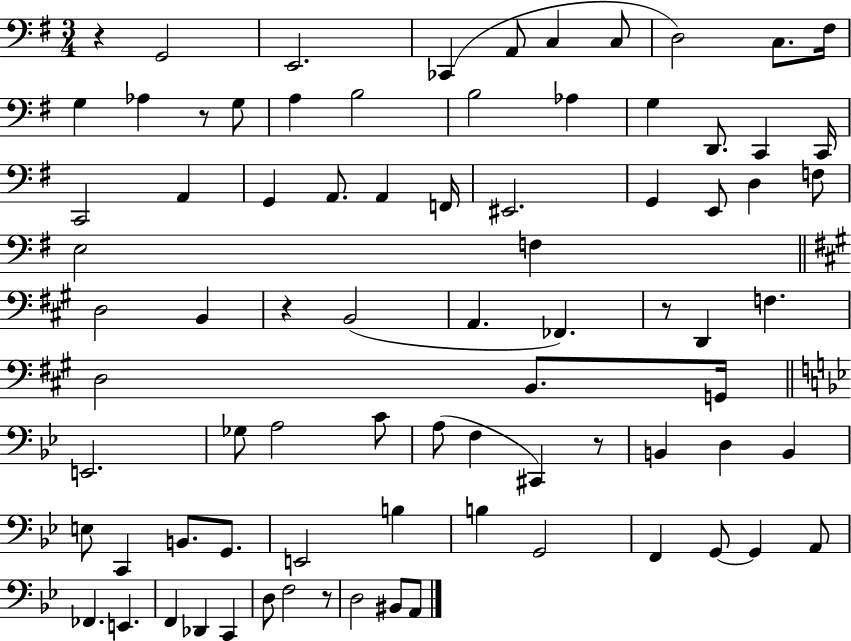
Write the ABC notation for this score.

X:1
T:
M:3/4
L:1/8
K:G clef=bass
z2 G,,4 | E,,6 | (_C,,2 A,, =C,2 =C, | D,4) C,3/2 F,/2 |
G,2 _A,2 z G, | A,2 B,4 | B,4 _A,2 | G,2 D,,3/2 C,,2 C,,/2 |
C,,4 A,,2 | G,,2 A,,3/2 A,,2 =F,,/2 | ^E,,6 | G,,2 E,, D,2 =F, |
E,4 =F,2 ||
K:A clef=bass
D,4 B,,2 | z2 (B,,4 | A,,3 _F,,3) | z D,,2 =F,3 |
D,4 B,,3/2 =G,,/2 ||
K:Bb clef=bass
=E,,6 | _G, A,4 C | (A, F,2 ^C,,2) z | =B,,2 D,2 =B,,2 |
=E, C,,2 =B,,3/2 G,,3/2 | =E,,4 =B,2 | =B,2 G,,4 | F,,2 G,,- G,,2 A,, |
_F,,3 =E,,3 | F,,2 _D,,2 C,,2 | D, F,4 z | D,4 ^B,, A,, |]